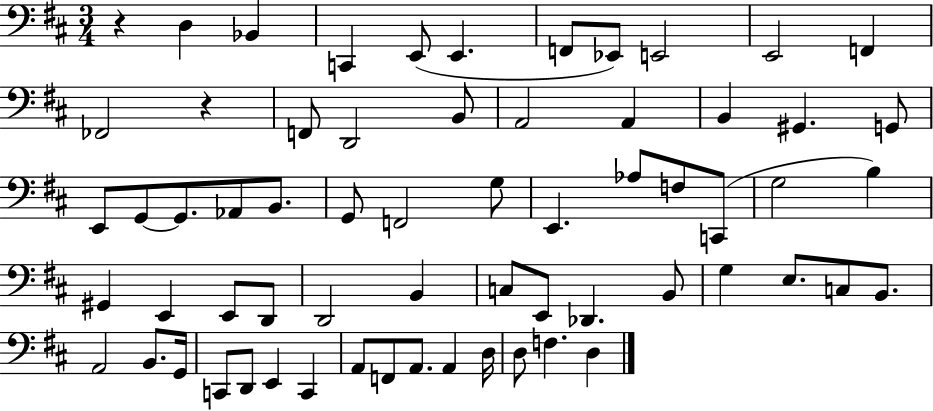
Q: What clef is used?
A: bass